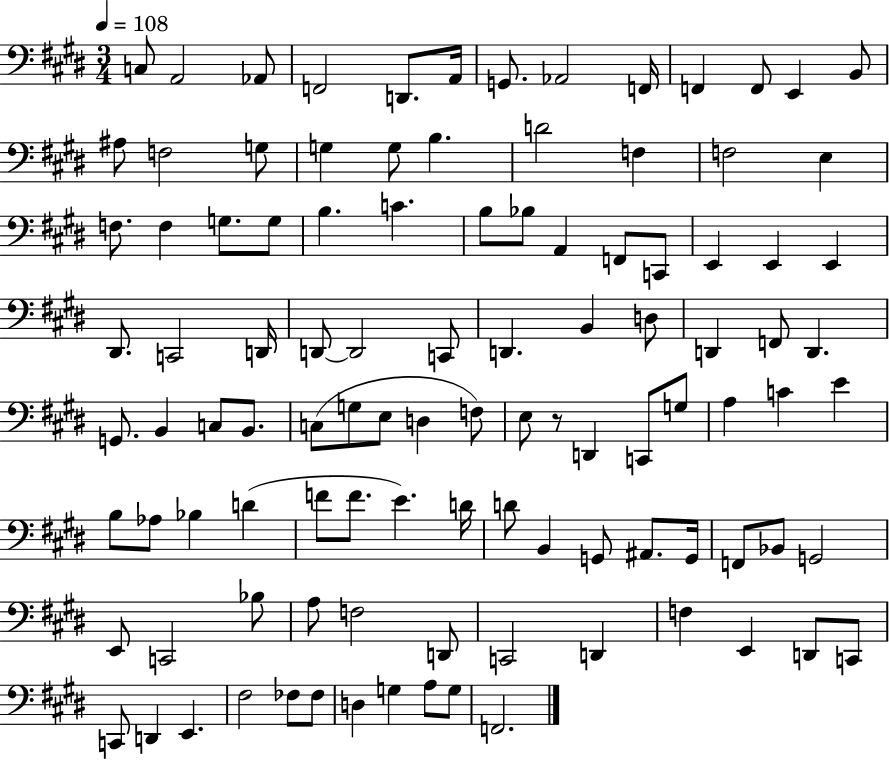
X:1
T:
M:3/4
L:1/8
Q:1/4=108
K:E clef=bass
=C, A,,4 _A,, | =F,,4 =D,,3/2 A,,/2 | =G,,3/2 _A,,4 =F,,/2 | =F,,2 =F,, E,,2 B,, |
^A, =F,4 =G, | =G,2 =G, B,3 | =D4 =F,2 | =F,4 E,2 |
=F,3/2 =F,2 =G,3/2 =G, | B,3 =C3 | B, _B, A,,2 =F,, =C,, | E,,2 E,,2 E,,2 |
D,,3/2 =C,,4 =D,,/2 | =D,,- =D,,4 =C,, | =D,,3 B,,2 =D, | =D,,2 =F,, =D,,3 |
=G,,3/2 B,,2 =C, B,,3/2 | (=C, =G, E, =D,2 =F,) | E, z =D,,2 =C,, =G, | A,2 =C2 E2 |
B, _A, _B,2 (=D2 | =F =F3/2 E3) =D/2 | =D B,,2 =G,, ^A,,3/2 =G,,/2 | =F,, _B,, =G,,4 |
E,, =C,,4 _B, | A, =F,4 =D,, | =C,,4 =D,,2 | =F,2 E,,2 =D,, =C,, |
=C,, =D,,2 E,,3 | F,4 _F, _F, | =D,2 =G,2 A, =G, | =F,,6 |]